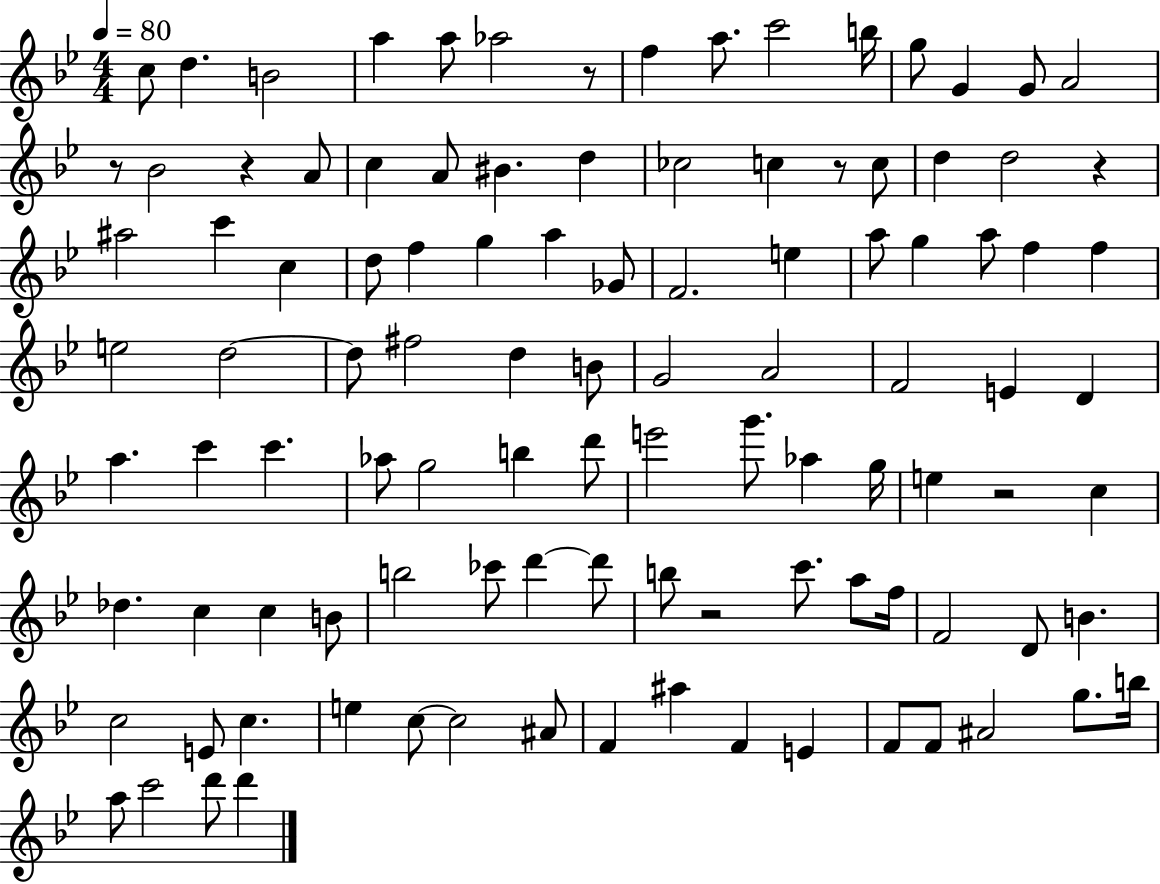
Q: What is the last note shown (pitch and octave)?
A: D6